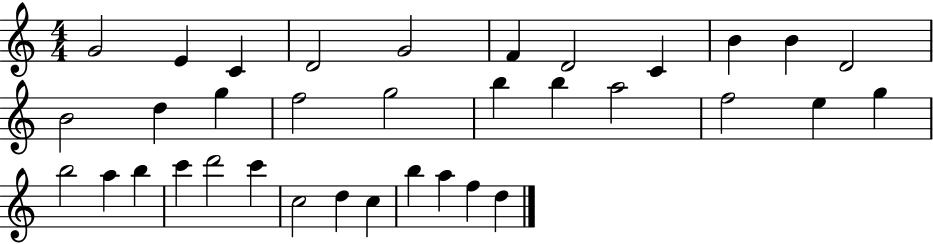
{
  \clef treble
  \numericTimeSignature
  \time 4/4
  \key c \major
  g'2 e'4 c'4 | d'2 g'2 | f'4 d'2 c'4 | b'4 b'4 d'2 | \break b'2 d''4 g''4 | f''2 g''2 | b''4 b''4 a''2 | f''2 e''4 g''4 | \break b''2 a''4 b''4 | c'''4 d'''2 c'''4 | c''2 d''4 c''4 | b''4 a''4 f''4 d''4 | \break \bar "|."
}